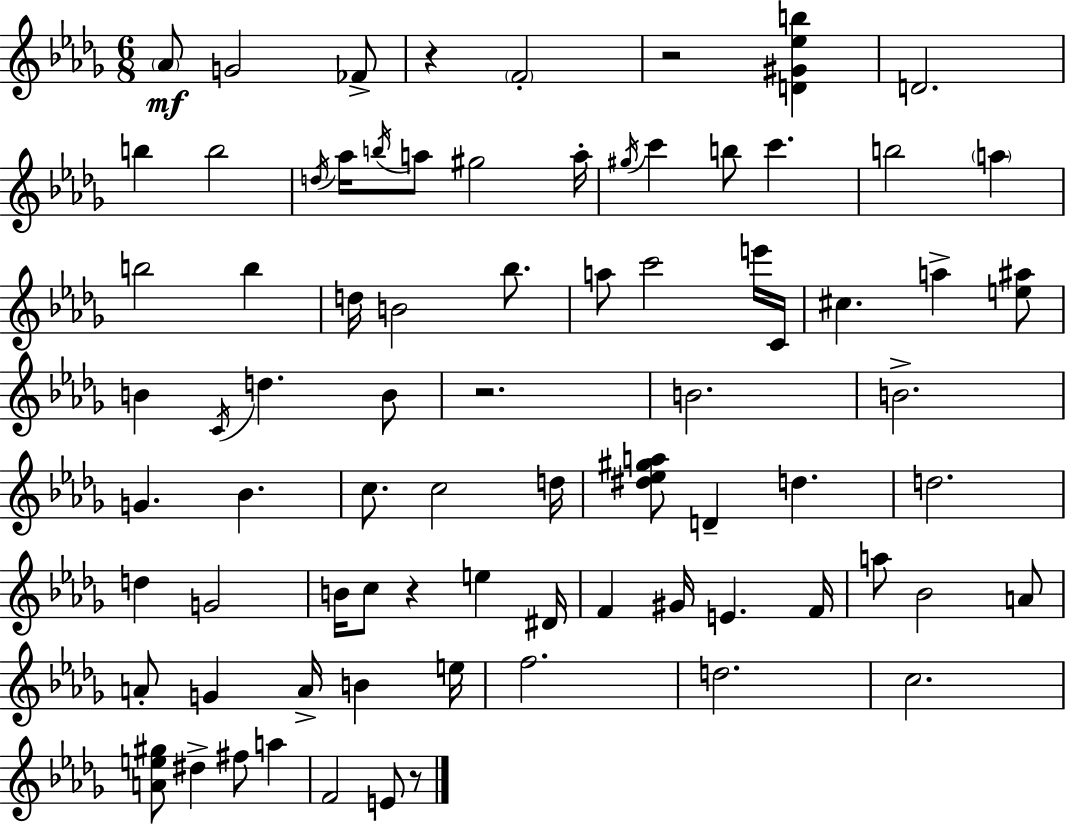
X:1
T:
M:6/8
L:1/8
K:Bbm
!mf!A =G4 !accent!_F | z2 .F4 | z4 [=D^Ge=b]2 | =D6 |
=b2 =b4 | {/=d/2} a/2 {/=b/2} =a ^g4 .=a/2 | {/^g/2} c'2 =b c'3 | =b4 =a2 |
=b4 =b2 | =d/2 =B4 _b3/2 | =a c'4 =e'/2 C/2 | ^c3 !accent!=a2 [=e^a] |
=B2 {/C/2} =d3 =B | z6 | =B6 | !accent!=B6 |
=G3 B3 | c3/2 c4 =d/2 | [^de^g=a] !tenuto!=D2 =d3 | =d6 |
=d2 =G4 | =B/2 c z2 =e2 ^D/2 | F2 ^G/2 =E3 F/2 | =a B4 =A |
.=A =G2 !accent!=A/2 =B2 =e/2 | f6 | =d6 | c6 |
[=A=e^g] !accent!^d2 ^f =a2 | F4 =E z |]